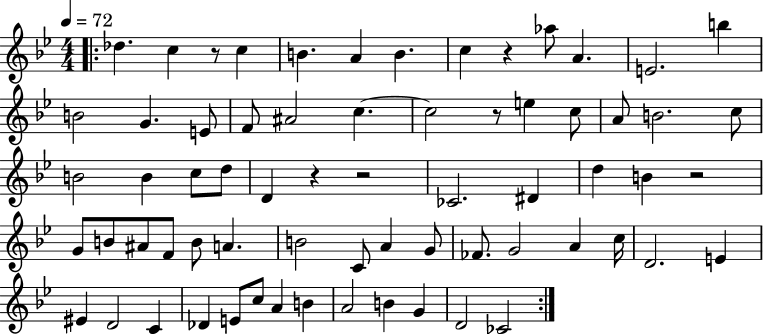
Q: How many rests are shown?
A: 6